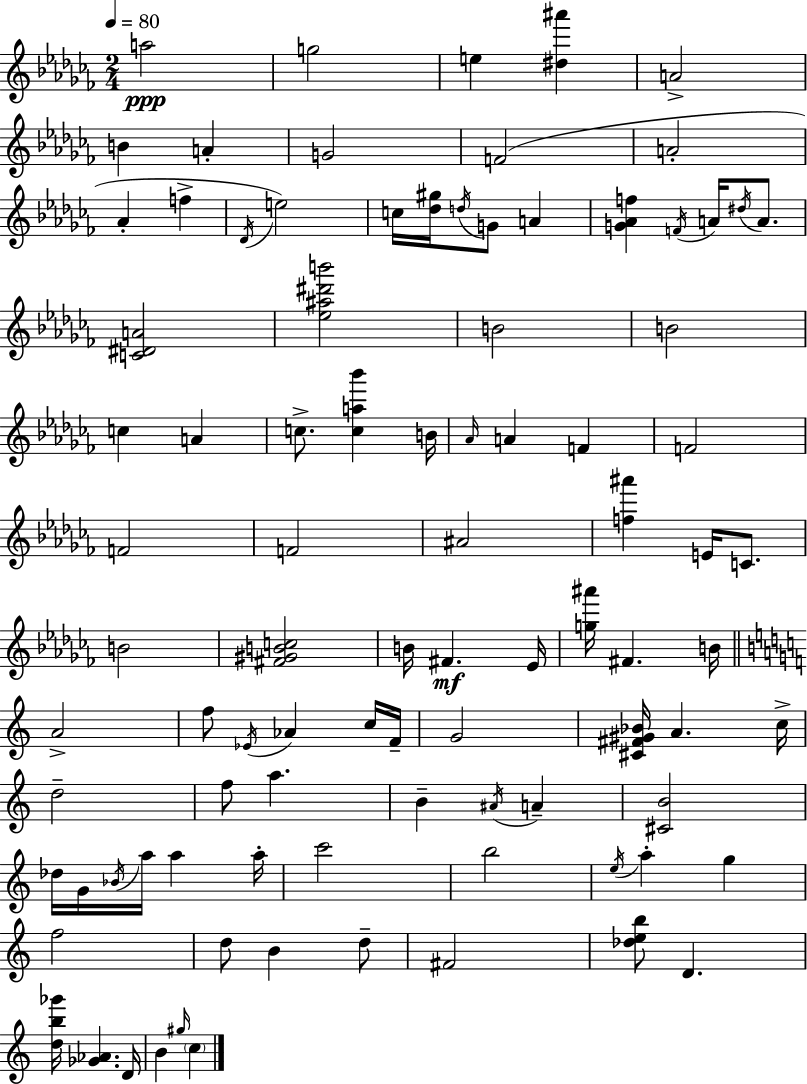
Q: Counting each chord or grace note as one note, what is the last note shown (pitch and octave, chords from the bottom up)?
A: C5